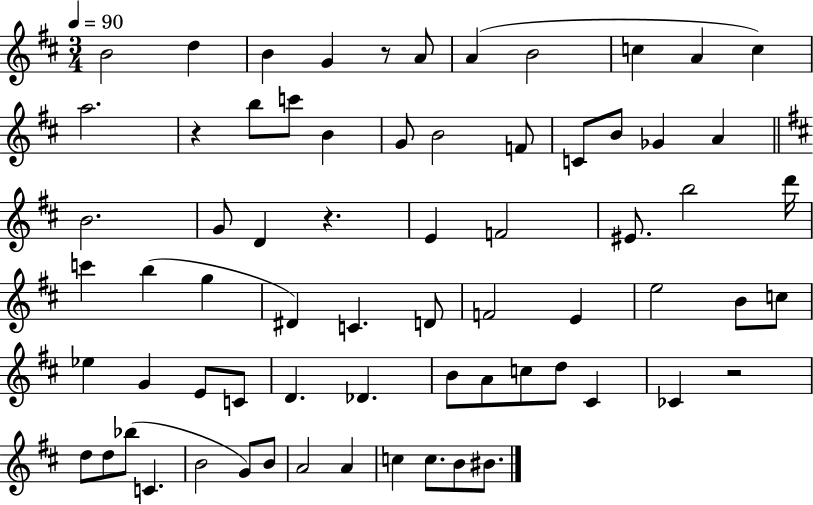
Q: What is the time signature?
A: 3/4